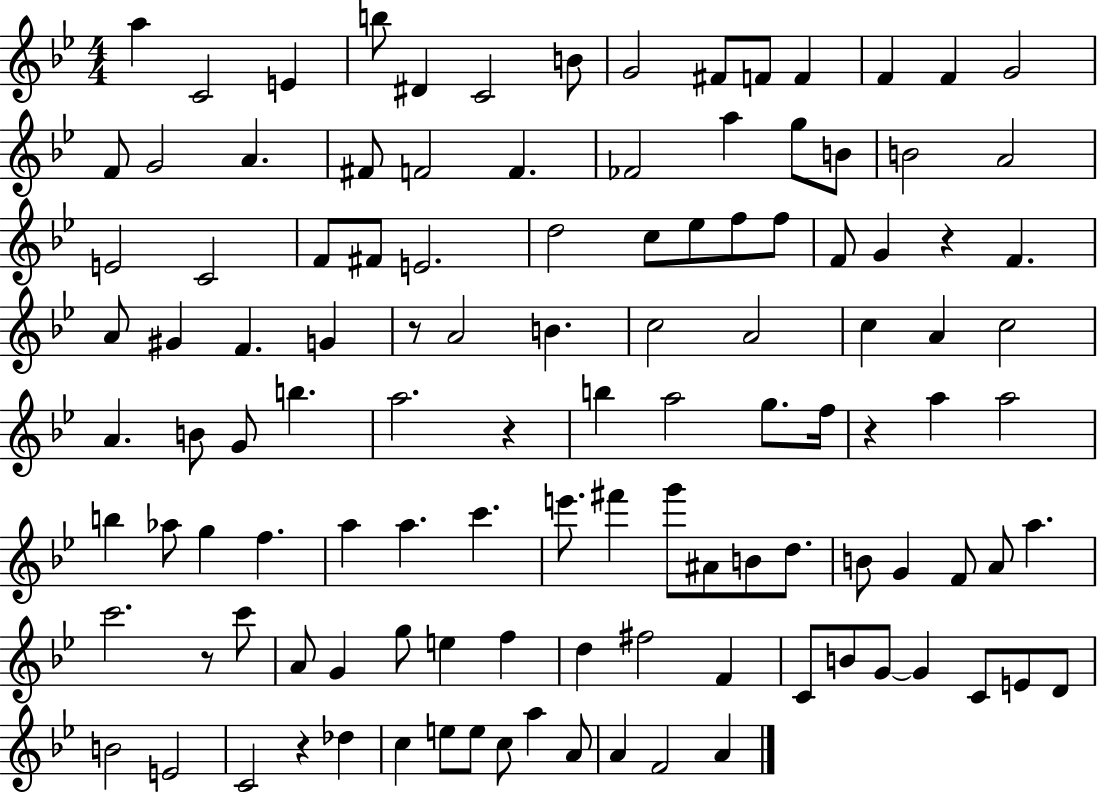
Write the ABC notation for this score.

X:1
T:
M:4/4
L:1/8
K:Bb
a2 C4 =E2 | =b ^D2 C4 =B | G4 ^F =F =F2 | F2 F2 G4 |
F G4 A3 | ^F =F4 =F3 | _F4 a2 g =B | =B4 A4 |
=E4 C4 | F ^F =E6 | d4 c e f f | F G2 z2 F3 |
A ^G2 F3 =G2 | z A4 =B3 | c4 A4 | c2 A2 c4 |
A3 =B G =b3 | a6 z2 | =b2 a4 g3/2 f/2 | z2 a2 a4 |
=b2 _a g2 f3 | a2 a3 c'3 | =e'3/2 ^f'2 g' ^A =B d3/2 | =B G2 F A a3 |
c'6 z c' | A G2 g =e2 f2 | d2 ^f4 =F2 | C =B G- G2 C =E D |
=B4 =E4 | C4 z2 _d2 | c2 =e =e c a2 A | A2 F4 A2 |]